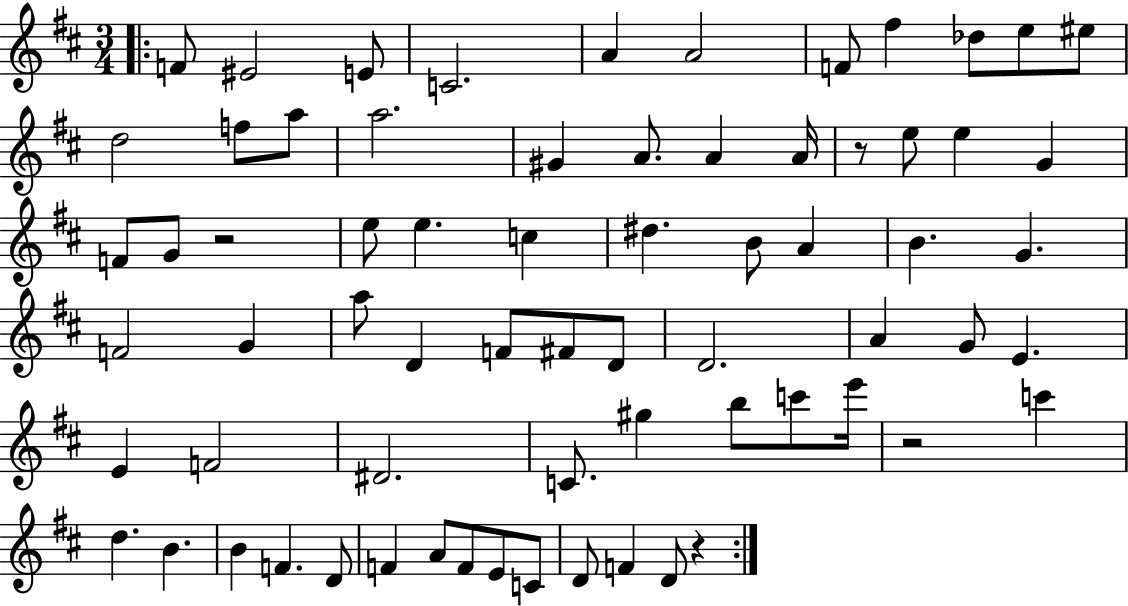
X:1
T:
M:3/4
L:1/8
K:D
|: =F ^E4 =E | =C6 | A2 A4 | =F ^f2 _d e ^e |
d4 =f a | a6 | ^G2 A3/2 A2 A/2 | z e e2 G2 |
=F G z4 | e e3 =c2 | ^d3 B A2 | B3 G3 |
=F4 G2 | a D2 =F ^F D | D6 | A2 G E3 |
E2 =F4 | ^D6 | =C3/2 ^g2 b =c' e'/2 | z4 =c'2 |
d3 B3 | B2 =F3 D | =F2 A =F E =C | D =F2 D z2 :|